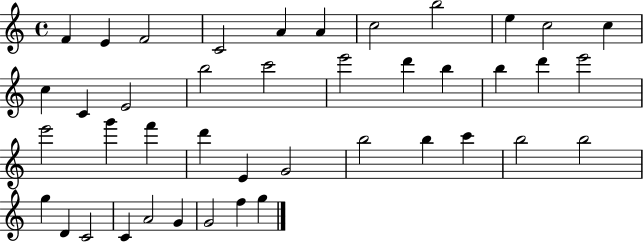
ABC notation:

X:1
T:
M:C
L:1/8
K:C
F2 E2 F4 | C4 A2 A2 | c4 b4 | e2 c4 c2 |
c2 C2 E4 | b4 c'4 | e'4 d'2 b2 | b2 d'2 e'4 |
e'4 g'2 f'2 | d'2 E2 G4 | b4 b2 c'2 | b4 b4 |
g2 D2 C4 | C2 A4 G2 | G4 f2 g2 |]